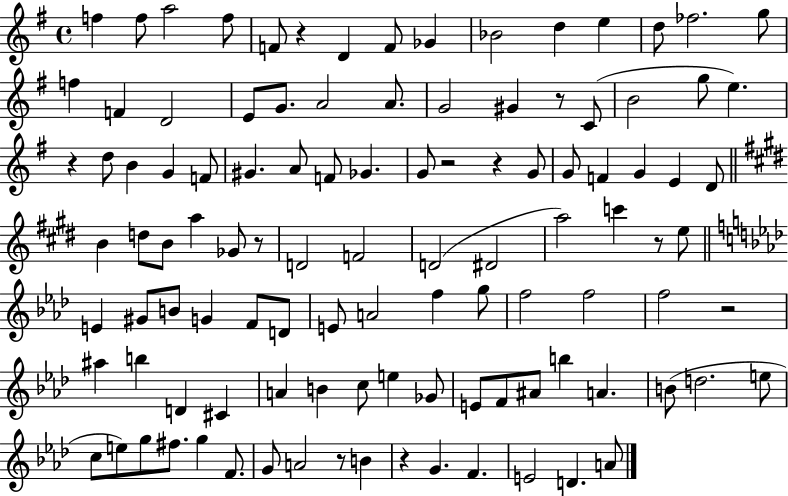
F5/q F5/e A5/h F5/e F4/e R/q D4/q F4/e Gb4/q Bb4/h D5/q E5/q D5/e Fb5/h. G5/e F5/q F4/q D4/h E4/e G4/e. A4/h A4/e. G4/h G#4/q R/e C4/e B4/h G5/e E5/q. R/q D5/e B4/q G4/q F4/e G#4/q. A4/e F4/e Gb4/q. G4/e R/h R/q G4/e G4/e F4/q G4/q E4/q D4/e B4/q D5/e B4/e A5/q Gb4/e R/e D4/h F4/h D4/h D#4/h A5/h C6/q R/e E5/e E4/q G#4/e B4/e G4/q F4/e D4/e E4/e A4/h F5/q G5/e F5/h F5/h F5/h R/h A#5/q B5/q D4/q C#4/q A4/q B4/q C5/e E5/q Gb4/e E4/e F4/e A#4/e B5/q A4/q. B4/e D5/h. E5/e C5/e E5/e G5/e F#5/e. G5/q F4/e. G4/e A4/h R/e B4/q R/q G4/q. F4/q. E4/h D4/q. A4/e